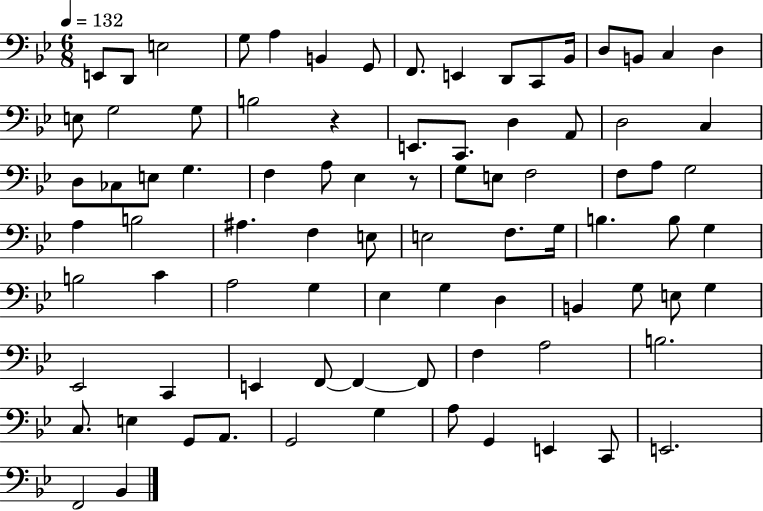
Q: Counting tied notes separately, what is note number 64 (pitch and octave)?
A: E2